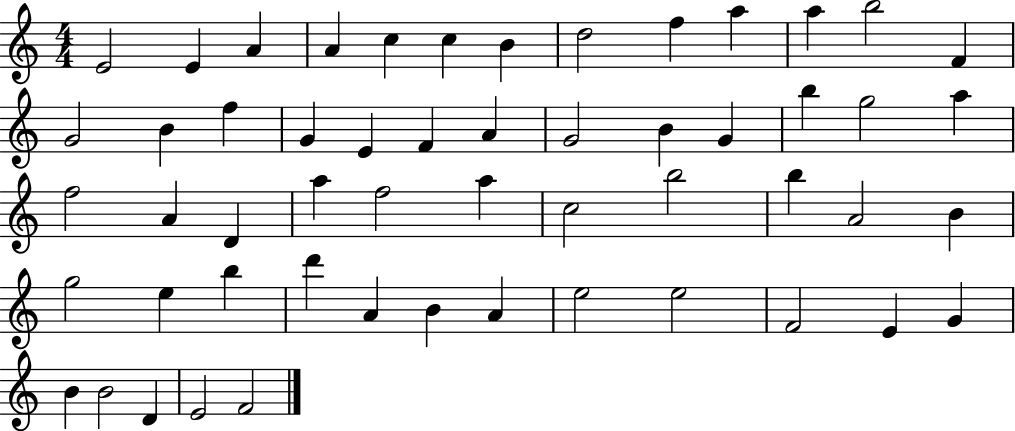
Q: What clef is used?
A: treble